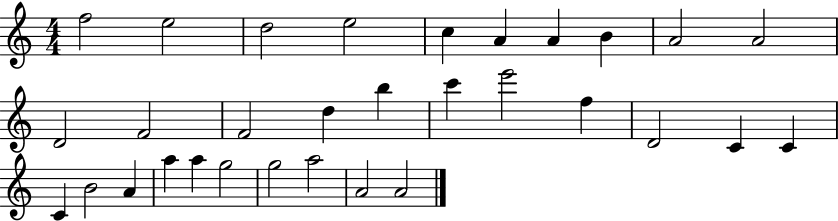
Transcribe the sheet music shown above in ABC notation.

X:1
T:
M:4/4
L:1/8
K:C
f4 e4 | d4 e4 | c2 A2 A2 B2 | A4 A4 |
D4 F4 | F4 d2 b2 | c'2 e'4 f2 | D4 C2 C2 |
C2 B4 A2 | a2 a2 g4 | g4 a4 | A4 A4 |]